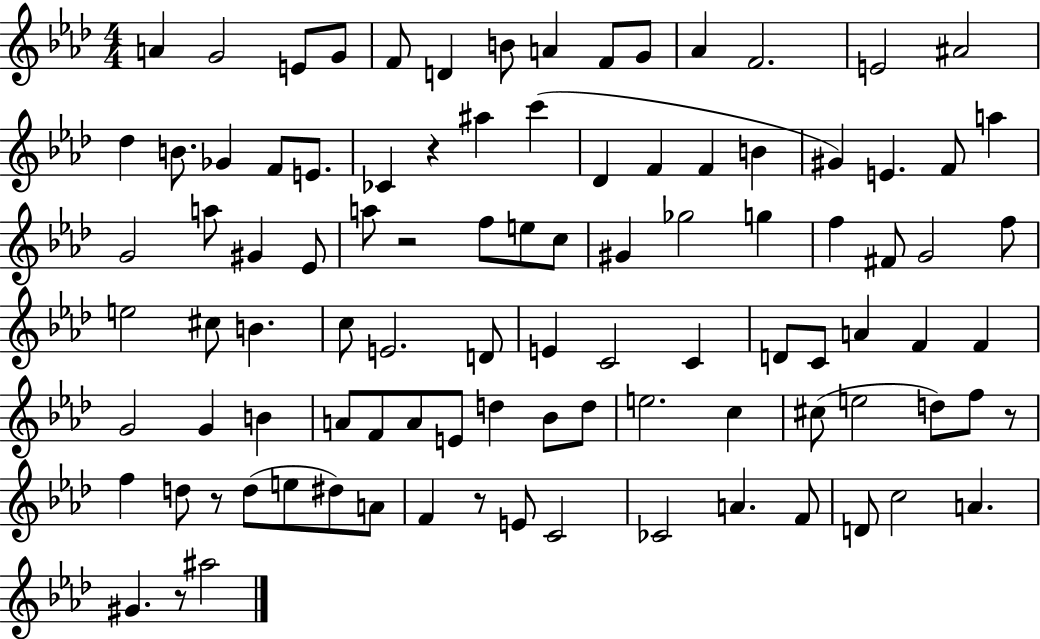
{
  \clef treble
  \numericTimeSignature
  \time 4/4
  \key aes \major
  a'4 g'2 e'8 g'8 | f'8 d'4 b'8 a'4 f'8 g'8 | aes'4 f'2. | e'2 ais'2 | \break des''4 b'8. ges'4 f'8 e'8. | ces'4 r4 ais''4 c'''4( | des'4 f'4 f'4 b'4 | gis'4) e'4. f'8 a''4 | \break g'2 a''8 gis'4 ees'8 | a''8 r2 f''8 e''8 c''8 | gis'4 ges''2 g''4 | f''4 fis'8 g'2 f''8 | \break e''2 cis''8 b'4. | c''8 e'2. d'8 | e'4 c'2 c'4 | d'8 c'8 a'4 f'4 f'4 | \break g'2 g'4 b'4 | a'8 f'8 a'8 e'8 d''4 bes'8 d''8 | e''2. c''4 | cis''8( e''2 d''8) f''8 r8 | \break f''4 d''8 r8 d''8( e''8 dis''8) a'8 | f'4 r8 e'8 c'2 | ces'2 a'4. f'8 | d'8 c''2 a'4. | \break gis'4. r8 ais''2 | \bar "|."
}